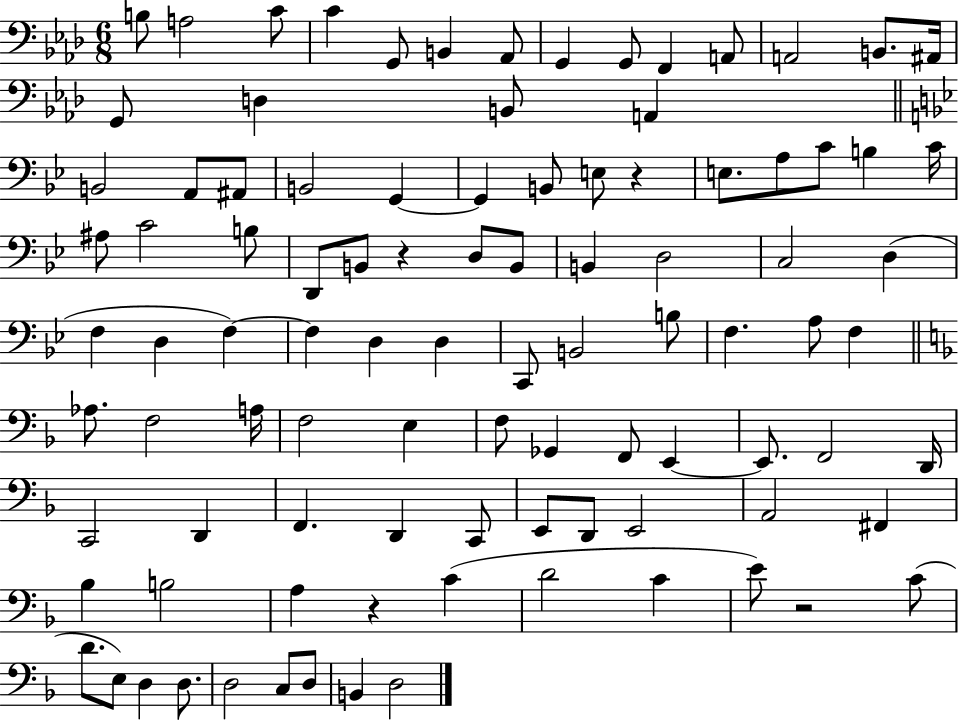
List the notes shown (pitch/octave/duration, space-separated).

B3/e A3/h C4/e C4/q G2/e B2/q Ab2/e G2/q G2/e F2/q A2/e A2/h B2/e. A#2/s G2/e D3/q B2/e A2/q B2/h A2/e A#2/e B2/h G2/q G2/q B2/e E3/e R/q E3/e. A3/e C4/e B3/q C4/s A#3/e C4/h B3/e D2/e B2/e R/q D3/e B2/e B2/q D3/h C3/h D3/q F3/q D3/q F3/q F3/q D3/q D3/q C2/e B2/h B3/e F3/q. A3/e F3/q Ab3/e. F3/h A3/s F3/h E3/q F3/e Gb2/q F2/e E2/q E2/e. F2/h D2/s C2/h D2/q F2/q. D2/q C2/e E2/e D2/e E2/h A2/h F#2/q Bb3/q B3/h A3/q R/q C4/q D4/h C4/q E4/e R/h C4/e D4/e. E3/e D3/q D3/e. D3/h C3/e D3/e B2/q D3/h